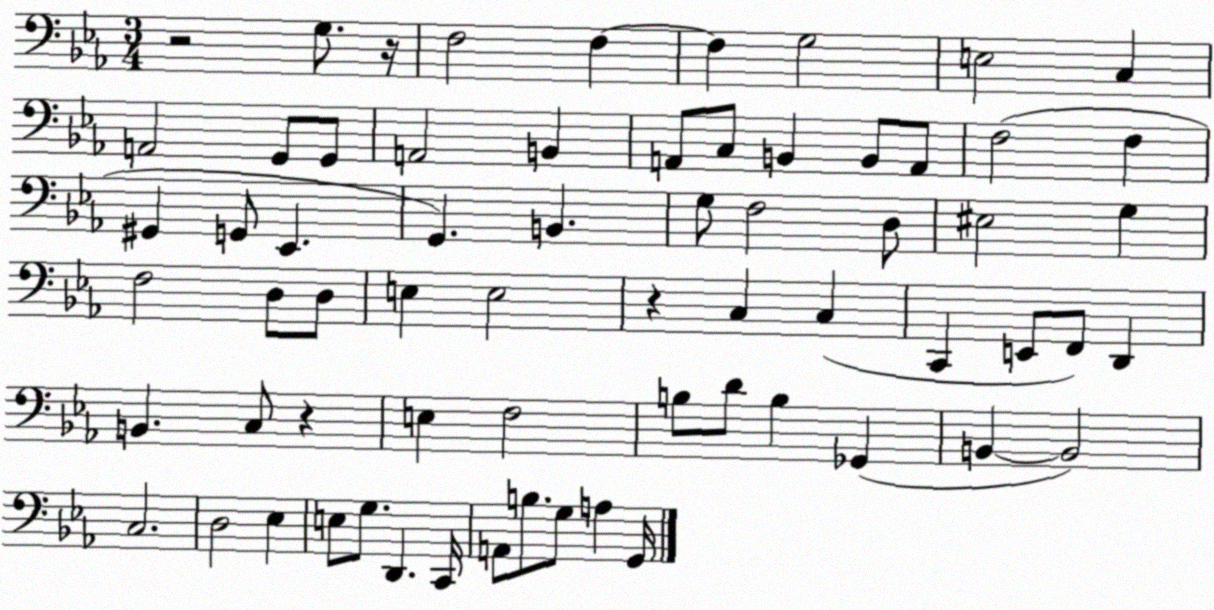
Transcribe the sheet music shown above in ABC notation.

X:1
T:
M:3/4
L:1/8
K:Eb clef=bass
z4 G,3/2 z/2 | F,4 F,2- | F,2 G,4 | =E,4 C,2 |
=A,,4 G,, G,, | =A,,4 =B,,2 | =A,, C, =B,,2 =B,, =A,, | (F,4 F,2 |
^G,,2 =G,, E,,3 | G,,3) =B,,3 | G, F,4 D, | ^E,4 G,2 |
F,4 D, D, | =E,2 =E,4 | z2 C,2 (C,2 | C,,2 =E,, F,,) D,,2 |
=B,,3 C, z2 | =E,2 F,4 | =B, D =B,2 (_G,,2 | =B,,2- =B,,4) |
C,6 | D,4 E,2 | =E, G,3/2 D,,3 C,,/2 | =A,, =B,3/2 G, =A,2 G,,/2 |]